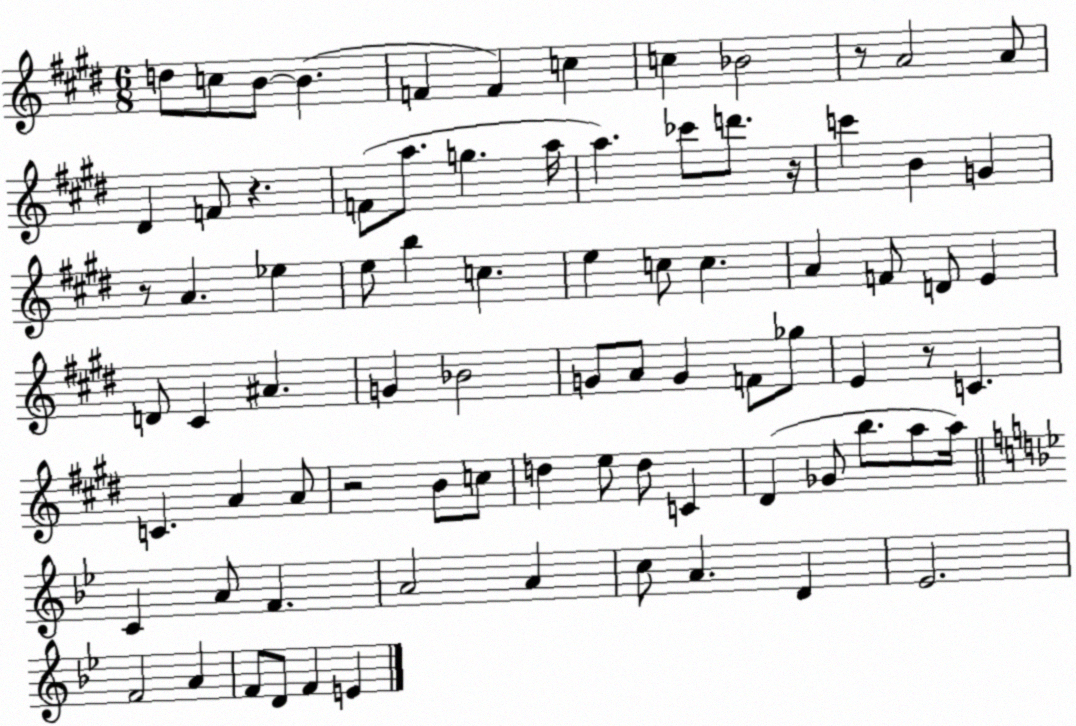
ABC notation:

X:1
T:
M:6/8
L:1/8
K:E
=d =c B- (B3 | =F2 =F2) =c2 | =c2 _B4 | z A4 A |
D2 =F z3 | (=F a3/2 =g3 a/2 | a3) _c' =d'3/2 z/2 | =c'2 B2 =G2 |
z A3 _e2 | e b2 =c3 | e2 =c =c3 | A2 =F =D E2 |
=D C2 ^A3 | =G2 _B4 | =G A =G2 =F _g | E2 z =C3 |
=C3 A2 A | z4 B =c | =d2 e =d =C2 | (D2 _G b3/2 a a/2) ||
K:Bb
C2 A F3 | A4 A2 | c A3 D2 | E6 |
F4 A2 | F D F2 =E2 |]